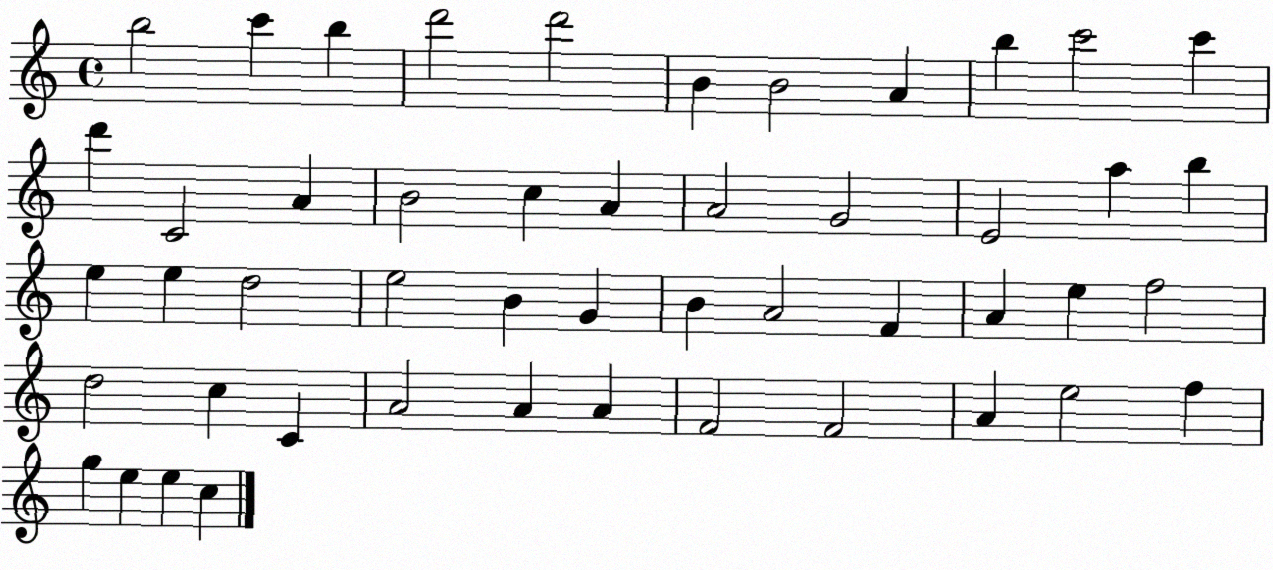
X:1
T:
M:C
L:1/8
K:C
b4 c'2 b2 | d'4 d'4 | B2 B4 A2 | b2 c'4 c'2 |
d'2 C4 A2 | B4 c2 A2 | A4 G4 | E4 a2 b2 |
e2 e2 d4 | e4 B2 G2 | B2 A4 F2 | A2 e2 f4 |
d4 c2 C2 | A4 A2 A2 | F4 F4 | A2 e4 f2 |
g2 e2 e2 c2 |]